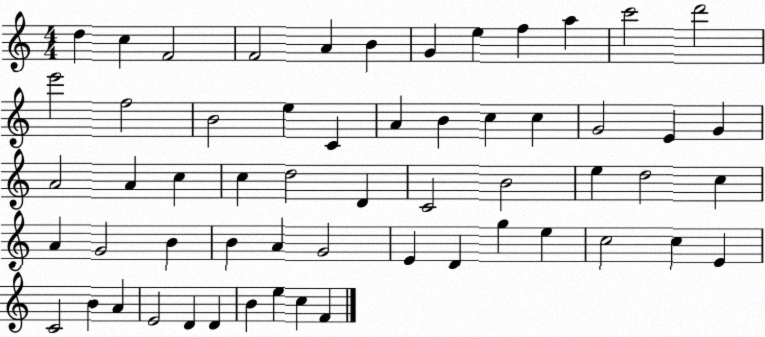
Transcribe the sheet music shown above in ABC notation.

X:1
T:
M:4/4
L:1/8
K:C
d2 c2 F4 | F4 A2 B2 | G2 e2 f2 a2 | c'4 d'4 |
e'4 f4 | B4 e2 C2 | A2 B2 c2 c2 | G4 E2 G2 |
A4 A2 c2 | c2 d4 D2 | C4 B4 | e2 d4 c2 |
A2 G4 B2 | B2 A2 G4 | E2 D2 g2 e2 | c4 c2 E2 |
C4 B2 A2 | E4 D2 D2 | B2 e2 c2 F2 |]